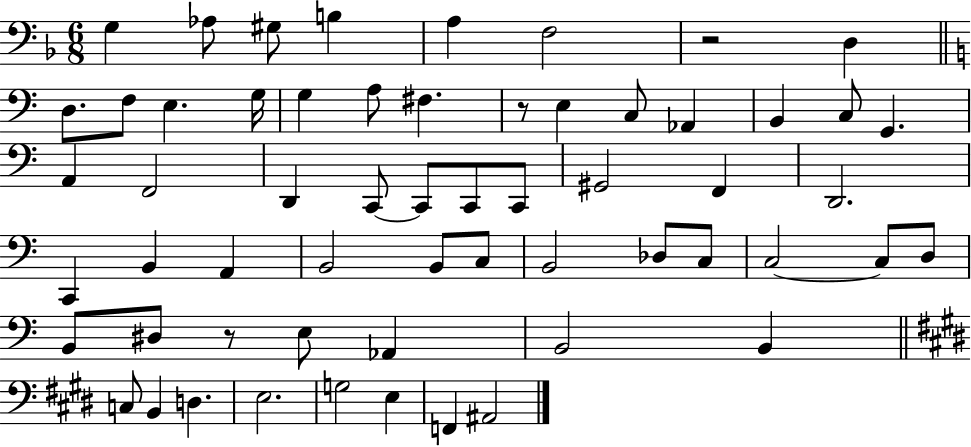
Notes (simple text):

G3/q Ab3/e G#3/e B3/q A3/q F3/h R/h D3/q D3/e. F3/e E3/q. G3/s G3/q A3/e F#3/q. R/e E3/q C3/e Ab2/q B2/q C3/e G2/q. A2/q F2/h D2/q C2/e C2/e C2/e C2/e G#2/h F2/q D2/h. C2/q B2/q A2/q B2/h B2/e C3/e B2/h Db3/e C3/e C3/h C3/e D3/e B2/e D#3/e R/e E3/e Ab2/q B2/h B2/q C3/e B2/q D3/q. E3/h. G3/h E3/q F2/q A#2/h